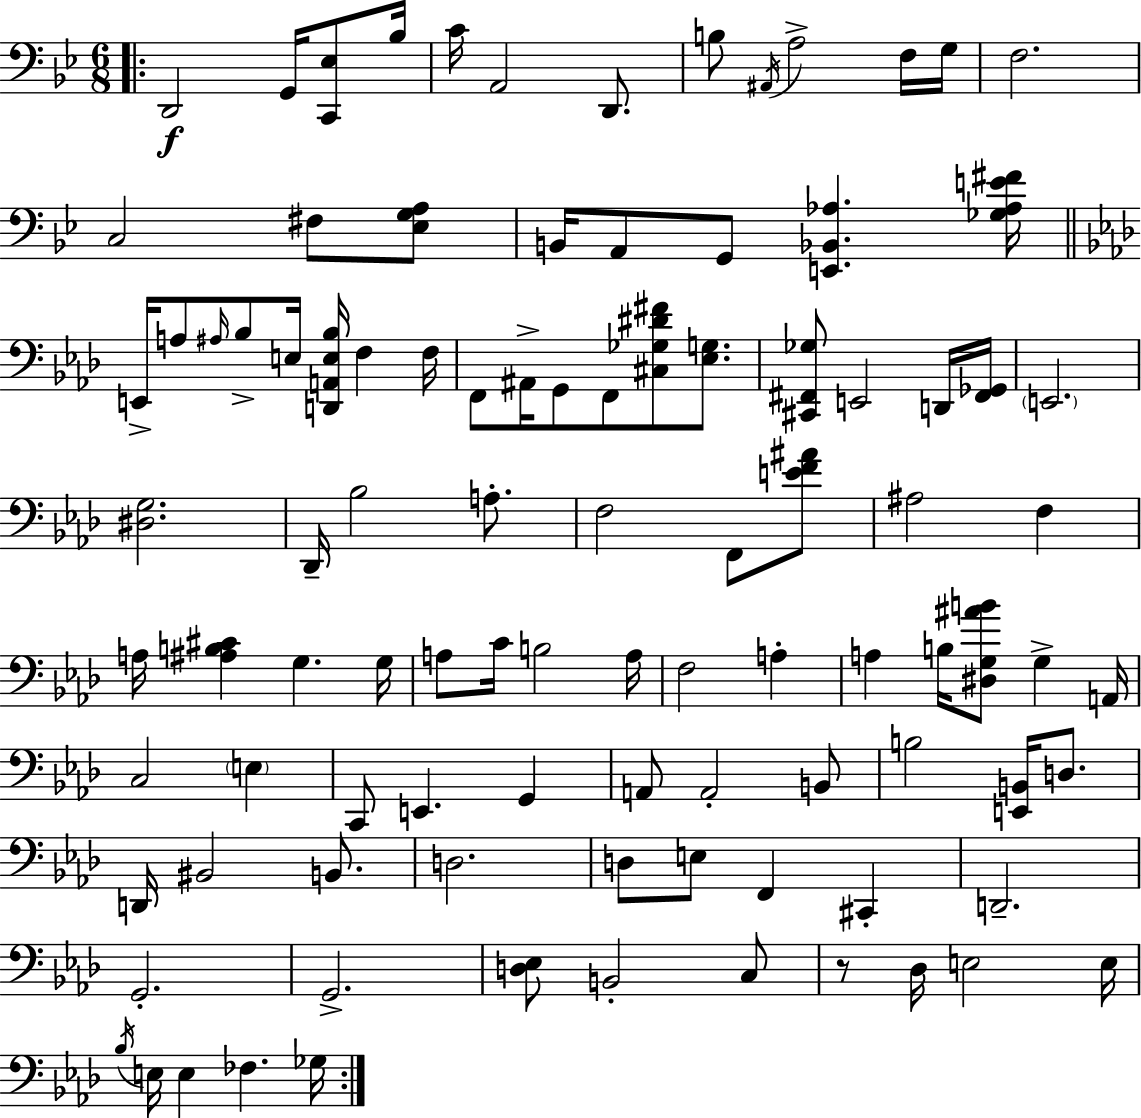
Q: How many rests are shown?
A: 1